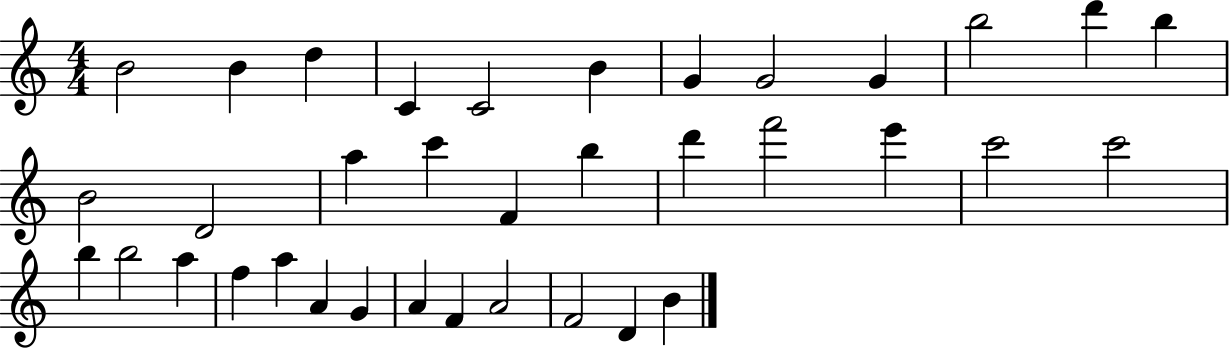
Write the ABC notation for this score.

X:1
T:
M:4/4
L:1/8
K:C
B4 B2 d2 | C2 C4 B2 | G2 G4 G2 | b4 d'2 b2 |
B4 D4 | a2 c'2 F2 b2 | d'2 f'4 e'2 | c'4 c'4 |
b2 b4 a2 | f2 a2 A2 G2 | A2 F2 A4 | F4 D2 B2 |]